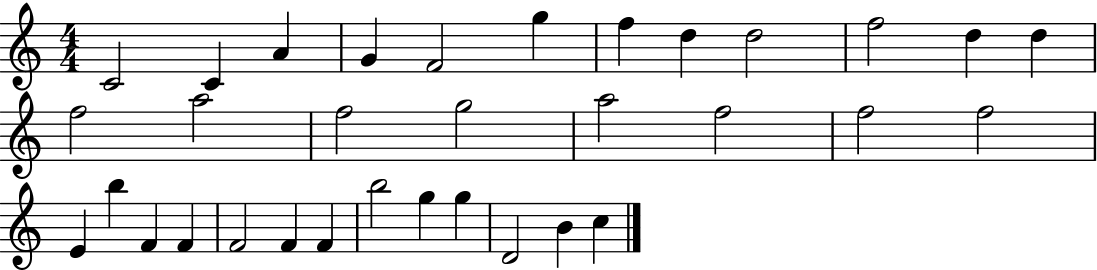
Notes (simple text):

C4/h C4/q A4/q G4/q F4/h G5/q F5/q D5/q D5/h F5/h D5/q D5/q F5/h A5/h F5/h G5/h A5/h F5/h F5/h F5/h E4/q B5/q F4/q F4/q F4/h F4/q F4/q B5/h G5/q G5/q D4/h B4/q C5/q